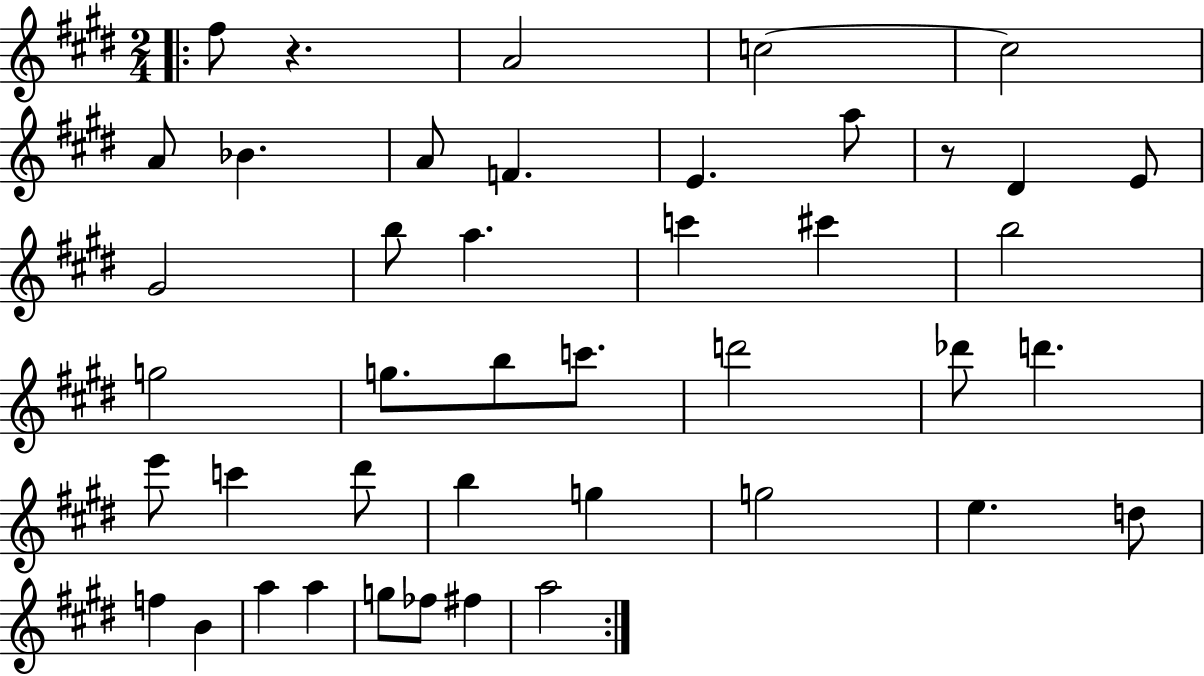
X:1
T:
M:2/4
L:1/8
K:E
|: f z3 | A4 | =c4- | =c4 |
A _B3 | A =F3 | E3 a | z D2 E |
G4 | b a3 | =c'2 ^c'2 | b4 |
=g4 | =g3/2 b =c'3/2 | =d'4 | _d' =d'3 |
e' =c'2 d' | b2 =g2 | =g4 | e3 =d |
=f2 B2 | a2 a2 | =g _f ^f2 | a4 :|